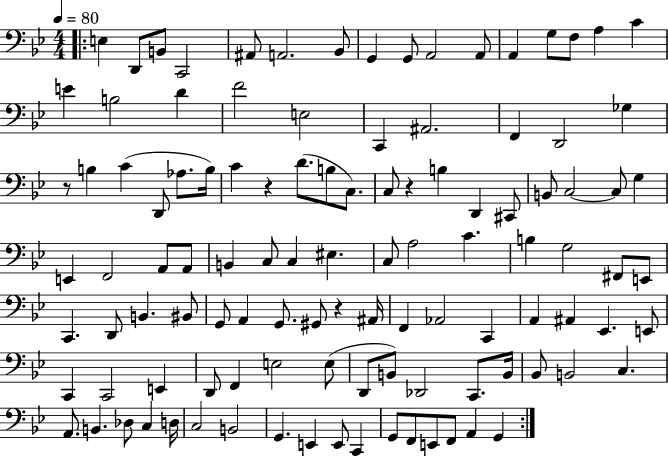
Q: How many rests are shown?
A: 4